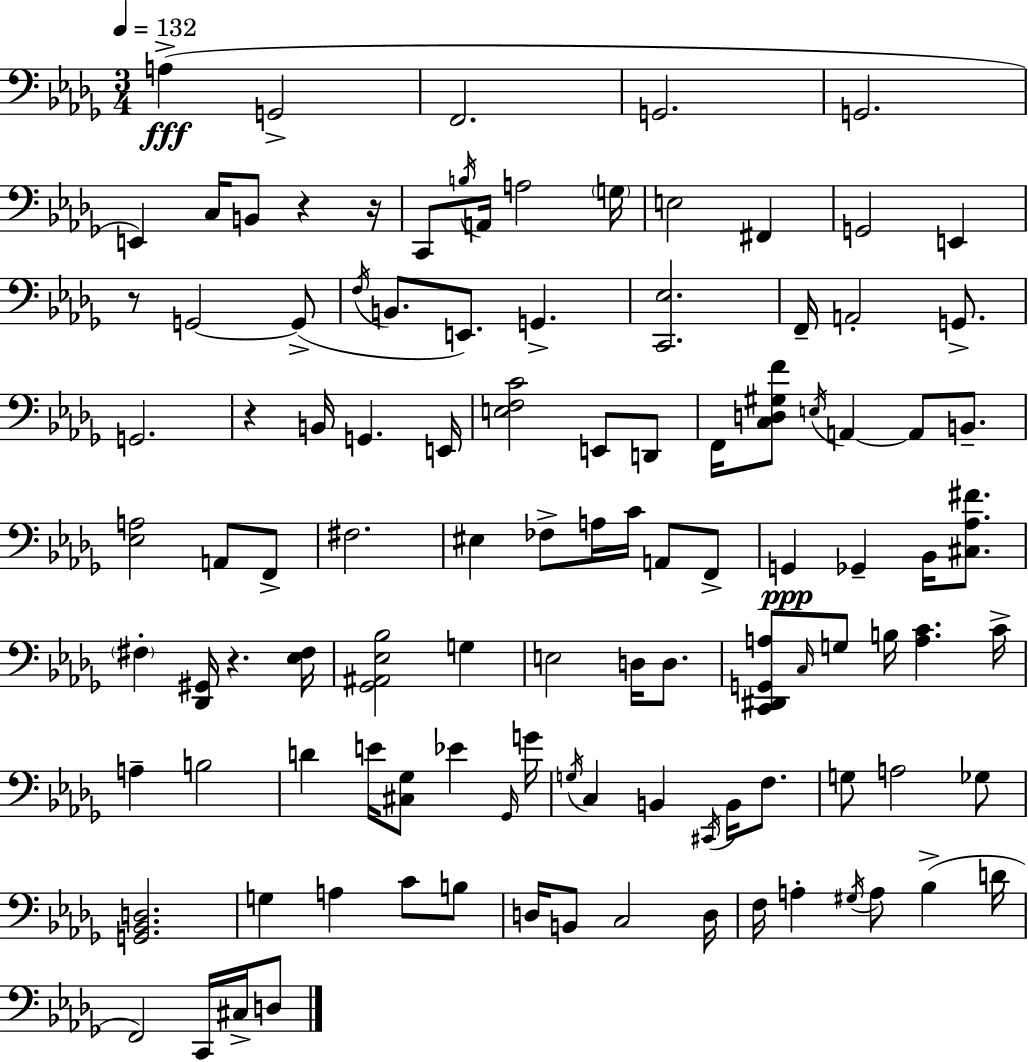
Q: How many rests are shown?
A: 5